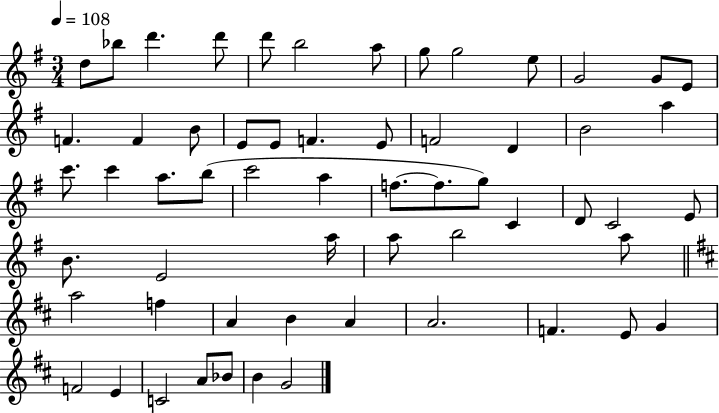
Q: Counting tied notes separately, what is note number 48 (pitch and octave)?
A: A4